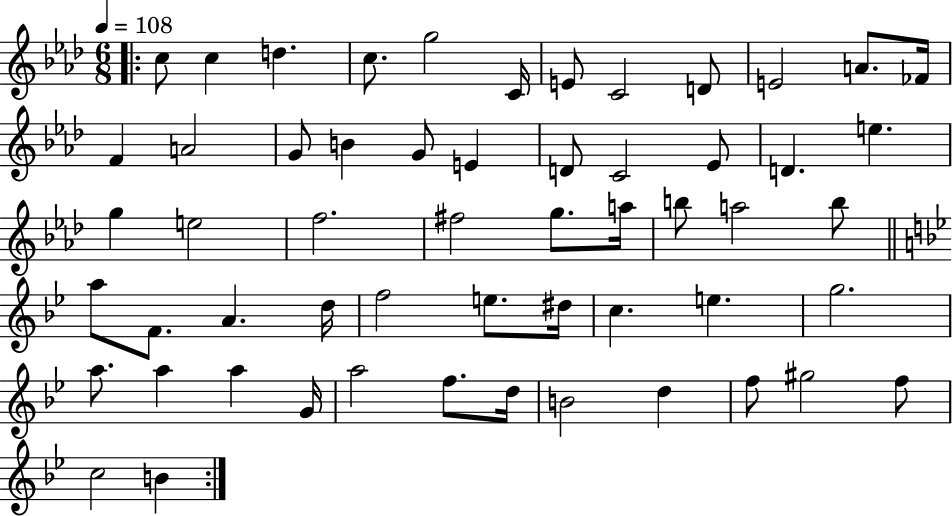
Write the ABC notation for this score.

X:1
T:
M:6/8
L:1/8
Q:1/4=108
K:Ab
|: c c2 =d3 | c3/2 g4 C/2 | =E C4 =D | =E4 =A3/2 _F/2 |
F2 =A4 | G =B2 G =E2 | =D C4 E | =D3 =e3 |
g2 =e4 | f6 | ^f4 g3/2 =a/2 | =b =a4 =b ||
K:Bb
a F3/2 A3 d/2 | f4 =e3/2 ^d/2 | c3 =e3 | g6 |
a3/2 a2 a2 G/2 | a4 f3/2 d/2 | =B4 d2 | f ^g4 f |
c4 =B2 :|